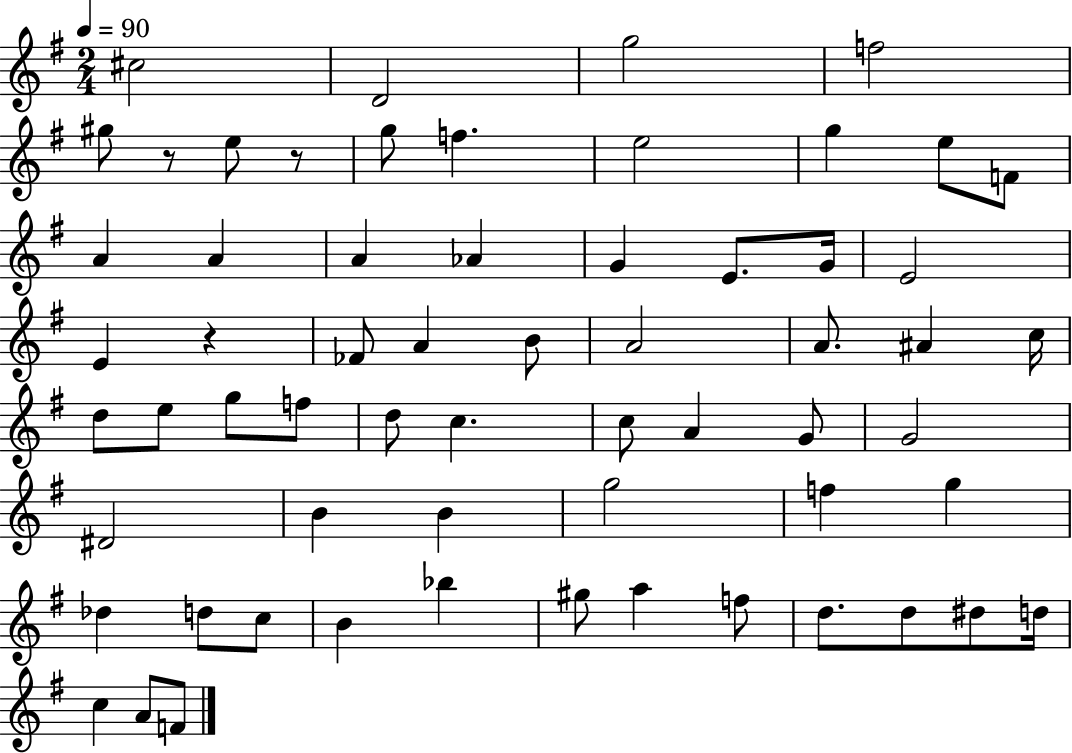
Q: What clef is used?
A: treble